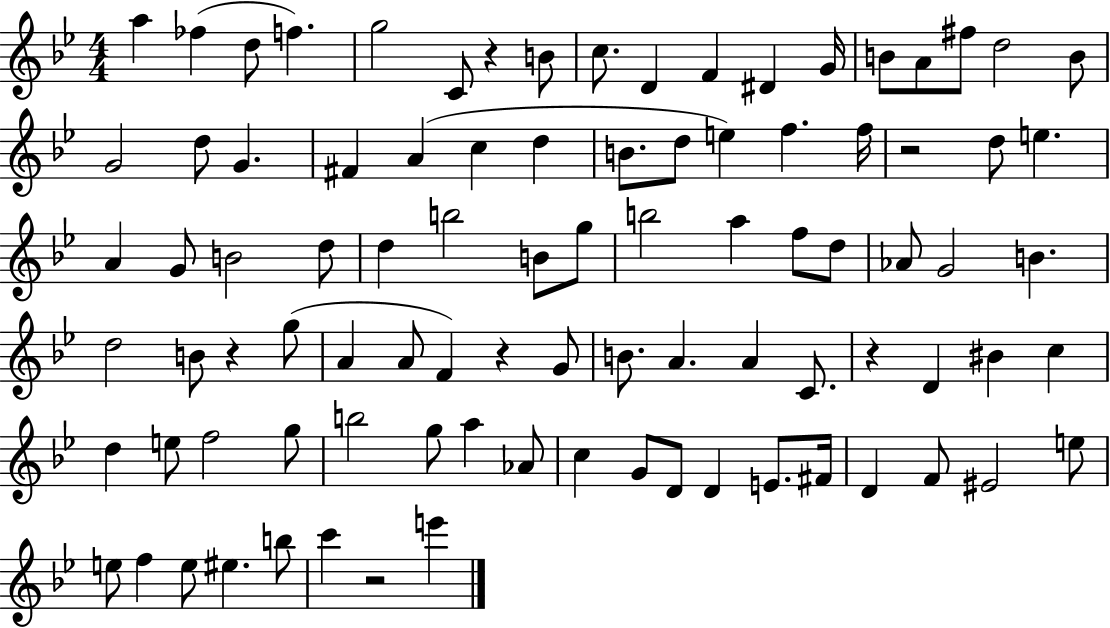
{
  \clef treble
  \numericTimeSignature
  \time 4/4
  \key bes \major
  a''4 fes''4( d''8 f''4.) | g''2 c'8 r4 b'8 | c''8. d'4 f'4 dis'4 g'16 | b'8 a'8 fis''8 d''2 b'8 | \break g'2 d''8 g'4. | fis'4 a'4( c''4 d''4 | b'8. d''8 e''4) f''4. f''16 | r2 d''8 e''4. | \break a'4 g'8 b'2 d''8 | d''4 b''2 b'8 g''8 | b''2 a''4 f''8 d''8 | aes'8 g'2 b'4. | \break d''2 b'8 r4 g''8( | a'4 a'8 f'4) r4 g'8 | b'8. a'4. a'4 c'8. | r4 d'4 bis'4 c''4 | \break d''4 e''8 f''2 g''8 | b''2 g''8 a''4 aes'8 | c''4 g'8 d'8 d'4 e'8. fis'16 | d'4 f'8 eis'2 e''8 | \break e''8 f''4 e''8 eis''4. b''8 | c'''4 r2 e'''4 | \bar "|."
}